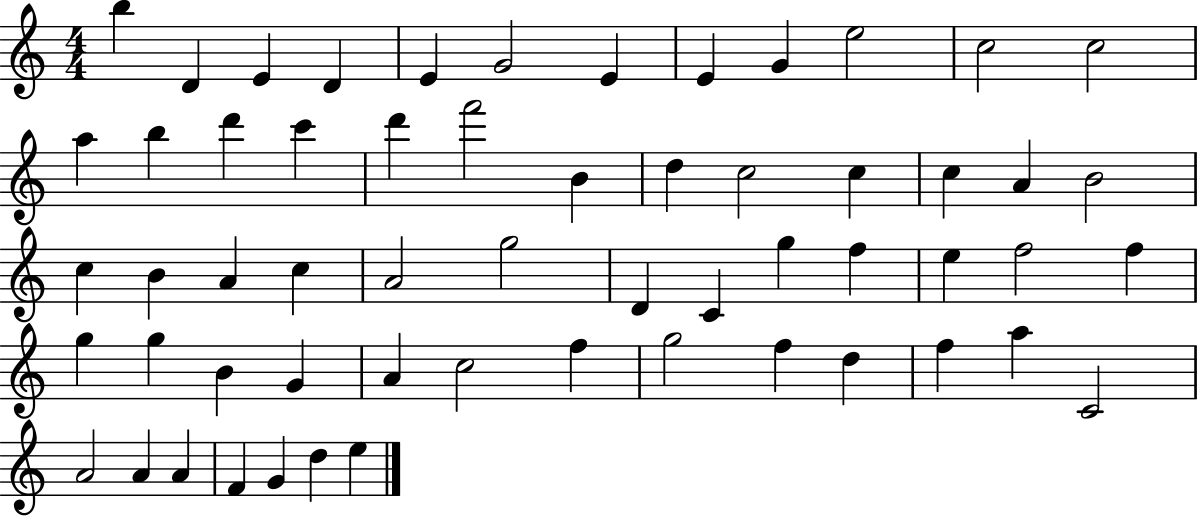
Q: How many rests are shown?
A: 0